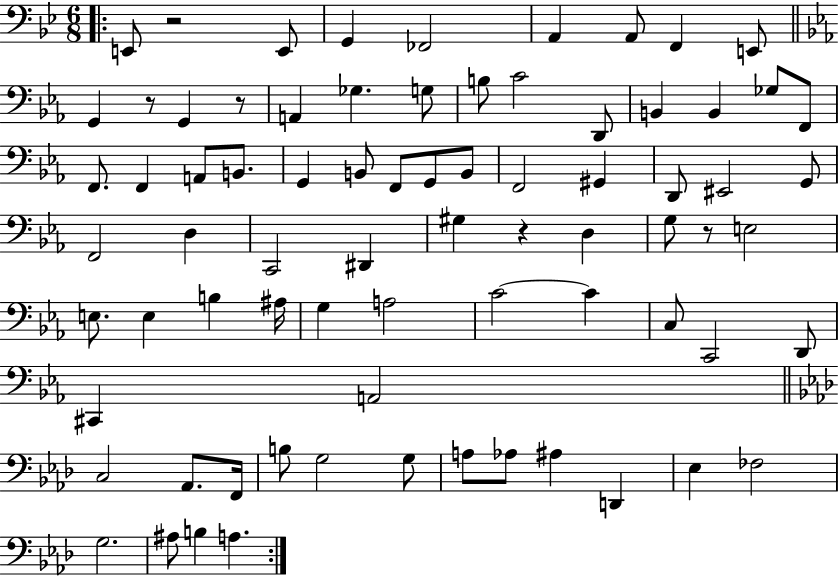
{
  \clef bass
  \numericTimeSignature
  \time 6/8
  \key bes \major
  \repeat volta 2 { \bar ".|:" e,8 r2 e,8 | g,4 fes,2 | a,4 a,8 f,4 e,8 | \bar "||" \break \key ees \major g,4 r8 g,4 r8 | a,4 ges4. g8 | b8 c'2 d,8 | b,4 b,4 ges8 f,8 | \break f,8. f,4 a,8 b,8. | g,4 b,8 f,8 g,8 b,8 | f,2 gis,4 | d,8 eis,2 g,8 | \break f,2 d4 | c,2 dis,4 | gis4 r4 d4 | g8 r8 e2 | \break e8. e4 b4 ais16 | g4 a2 | c'2~ c'4 | c8 c,2 d,8 | \break cis,4 a,2 | \bar "||" \break \key aes \major c2 aes,8. f,16 | b8 g2 g8 | a8 aes8 ais4 d,4 | ees4 fes2 | \break g2. | ais8 b4 a4. | }
}